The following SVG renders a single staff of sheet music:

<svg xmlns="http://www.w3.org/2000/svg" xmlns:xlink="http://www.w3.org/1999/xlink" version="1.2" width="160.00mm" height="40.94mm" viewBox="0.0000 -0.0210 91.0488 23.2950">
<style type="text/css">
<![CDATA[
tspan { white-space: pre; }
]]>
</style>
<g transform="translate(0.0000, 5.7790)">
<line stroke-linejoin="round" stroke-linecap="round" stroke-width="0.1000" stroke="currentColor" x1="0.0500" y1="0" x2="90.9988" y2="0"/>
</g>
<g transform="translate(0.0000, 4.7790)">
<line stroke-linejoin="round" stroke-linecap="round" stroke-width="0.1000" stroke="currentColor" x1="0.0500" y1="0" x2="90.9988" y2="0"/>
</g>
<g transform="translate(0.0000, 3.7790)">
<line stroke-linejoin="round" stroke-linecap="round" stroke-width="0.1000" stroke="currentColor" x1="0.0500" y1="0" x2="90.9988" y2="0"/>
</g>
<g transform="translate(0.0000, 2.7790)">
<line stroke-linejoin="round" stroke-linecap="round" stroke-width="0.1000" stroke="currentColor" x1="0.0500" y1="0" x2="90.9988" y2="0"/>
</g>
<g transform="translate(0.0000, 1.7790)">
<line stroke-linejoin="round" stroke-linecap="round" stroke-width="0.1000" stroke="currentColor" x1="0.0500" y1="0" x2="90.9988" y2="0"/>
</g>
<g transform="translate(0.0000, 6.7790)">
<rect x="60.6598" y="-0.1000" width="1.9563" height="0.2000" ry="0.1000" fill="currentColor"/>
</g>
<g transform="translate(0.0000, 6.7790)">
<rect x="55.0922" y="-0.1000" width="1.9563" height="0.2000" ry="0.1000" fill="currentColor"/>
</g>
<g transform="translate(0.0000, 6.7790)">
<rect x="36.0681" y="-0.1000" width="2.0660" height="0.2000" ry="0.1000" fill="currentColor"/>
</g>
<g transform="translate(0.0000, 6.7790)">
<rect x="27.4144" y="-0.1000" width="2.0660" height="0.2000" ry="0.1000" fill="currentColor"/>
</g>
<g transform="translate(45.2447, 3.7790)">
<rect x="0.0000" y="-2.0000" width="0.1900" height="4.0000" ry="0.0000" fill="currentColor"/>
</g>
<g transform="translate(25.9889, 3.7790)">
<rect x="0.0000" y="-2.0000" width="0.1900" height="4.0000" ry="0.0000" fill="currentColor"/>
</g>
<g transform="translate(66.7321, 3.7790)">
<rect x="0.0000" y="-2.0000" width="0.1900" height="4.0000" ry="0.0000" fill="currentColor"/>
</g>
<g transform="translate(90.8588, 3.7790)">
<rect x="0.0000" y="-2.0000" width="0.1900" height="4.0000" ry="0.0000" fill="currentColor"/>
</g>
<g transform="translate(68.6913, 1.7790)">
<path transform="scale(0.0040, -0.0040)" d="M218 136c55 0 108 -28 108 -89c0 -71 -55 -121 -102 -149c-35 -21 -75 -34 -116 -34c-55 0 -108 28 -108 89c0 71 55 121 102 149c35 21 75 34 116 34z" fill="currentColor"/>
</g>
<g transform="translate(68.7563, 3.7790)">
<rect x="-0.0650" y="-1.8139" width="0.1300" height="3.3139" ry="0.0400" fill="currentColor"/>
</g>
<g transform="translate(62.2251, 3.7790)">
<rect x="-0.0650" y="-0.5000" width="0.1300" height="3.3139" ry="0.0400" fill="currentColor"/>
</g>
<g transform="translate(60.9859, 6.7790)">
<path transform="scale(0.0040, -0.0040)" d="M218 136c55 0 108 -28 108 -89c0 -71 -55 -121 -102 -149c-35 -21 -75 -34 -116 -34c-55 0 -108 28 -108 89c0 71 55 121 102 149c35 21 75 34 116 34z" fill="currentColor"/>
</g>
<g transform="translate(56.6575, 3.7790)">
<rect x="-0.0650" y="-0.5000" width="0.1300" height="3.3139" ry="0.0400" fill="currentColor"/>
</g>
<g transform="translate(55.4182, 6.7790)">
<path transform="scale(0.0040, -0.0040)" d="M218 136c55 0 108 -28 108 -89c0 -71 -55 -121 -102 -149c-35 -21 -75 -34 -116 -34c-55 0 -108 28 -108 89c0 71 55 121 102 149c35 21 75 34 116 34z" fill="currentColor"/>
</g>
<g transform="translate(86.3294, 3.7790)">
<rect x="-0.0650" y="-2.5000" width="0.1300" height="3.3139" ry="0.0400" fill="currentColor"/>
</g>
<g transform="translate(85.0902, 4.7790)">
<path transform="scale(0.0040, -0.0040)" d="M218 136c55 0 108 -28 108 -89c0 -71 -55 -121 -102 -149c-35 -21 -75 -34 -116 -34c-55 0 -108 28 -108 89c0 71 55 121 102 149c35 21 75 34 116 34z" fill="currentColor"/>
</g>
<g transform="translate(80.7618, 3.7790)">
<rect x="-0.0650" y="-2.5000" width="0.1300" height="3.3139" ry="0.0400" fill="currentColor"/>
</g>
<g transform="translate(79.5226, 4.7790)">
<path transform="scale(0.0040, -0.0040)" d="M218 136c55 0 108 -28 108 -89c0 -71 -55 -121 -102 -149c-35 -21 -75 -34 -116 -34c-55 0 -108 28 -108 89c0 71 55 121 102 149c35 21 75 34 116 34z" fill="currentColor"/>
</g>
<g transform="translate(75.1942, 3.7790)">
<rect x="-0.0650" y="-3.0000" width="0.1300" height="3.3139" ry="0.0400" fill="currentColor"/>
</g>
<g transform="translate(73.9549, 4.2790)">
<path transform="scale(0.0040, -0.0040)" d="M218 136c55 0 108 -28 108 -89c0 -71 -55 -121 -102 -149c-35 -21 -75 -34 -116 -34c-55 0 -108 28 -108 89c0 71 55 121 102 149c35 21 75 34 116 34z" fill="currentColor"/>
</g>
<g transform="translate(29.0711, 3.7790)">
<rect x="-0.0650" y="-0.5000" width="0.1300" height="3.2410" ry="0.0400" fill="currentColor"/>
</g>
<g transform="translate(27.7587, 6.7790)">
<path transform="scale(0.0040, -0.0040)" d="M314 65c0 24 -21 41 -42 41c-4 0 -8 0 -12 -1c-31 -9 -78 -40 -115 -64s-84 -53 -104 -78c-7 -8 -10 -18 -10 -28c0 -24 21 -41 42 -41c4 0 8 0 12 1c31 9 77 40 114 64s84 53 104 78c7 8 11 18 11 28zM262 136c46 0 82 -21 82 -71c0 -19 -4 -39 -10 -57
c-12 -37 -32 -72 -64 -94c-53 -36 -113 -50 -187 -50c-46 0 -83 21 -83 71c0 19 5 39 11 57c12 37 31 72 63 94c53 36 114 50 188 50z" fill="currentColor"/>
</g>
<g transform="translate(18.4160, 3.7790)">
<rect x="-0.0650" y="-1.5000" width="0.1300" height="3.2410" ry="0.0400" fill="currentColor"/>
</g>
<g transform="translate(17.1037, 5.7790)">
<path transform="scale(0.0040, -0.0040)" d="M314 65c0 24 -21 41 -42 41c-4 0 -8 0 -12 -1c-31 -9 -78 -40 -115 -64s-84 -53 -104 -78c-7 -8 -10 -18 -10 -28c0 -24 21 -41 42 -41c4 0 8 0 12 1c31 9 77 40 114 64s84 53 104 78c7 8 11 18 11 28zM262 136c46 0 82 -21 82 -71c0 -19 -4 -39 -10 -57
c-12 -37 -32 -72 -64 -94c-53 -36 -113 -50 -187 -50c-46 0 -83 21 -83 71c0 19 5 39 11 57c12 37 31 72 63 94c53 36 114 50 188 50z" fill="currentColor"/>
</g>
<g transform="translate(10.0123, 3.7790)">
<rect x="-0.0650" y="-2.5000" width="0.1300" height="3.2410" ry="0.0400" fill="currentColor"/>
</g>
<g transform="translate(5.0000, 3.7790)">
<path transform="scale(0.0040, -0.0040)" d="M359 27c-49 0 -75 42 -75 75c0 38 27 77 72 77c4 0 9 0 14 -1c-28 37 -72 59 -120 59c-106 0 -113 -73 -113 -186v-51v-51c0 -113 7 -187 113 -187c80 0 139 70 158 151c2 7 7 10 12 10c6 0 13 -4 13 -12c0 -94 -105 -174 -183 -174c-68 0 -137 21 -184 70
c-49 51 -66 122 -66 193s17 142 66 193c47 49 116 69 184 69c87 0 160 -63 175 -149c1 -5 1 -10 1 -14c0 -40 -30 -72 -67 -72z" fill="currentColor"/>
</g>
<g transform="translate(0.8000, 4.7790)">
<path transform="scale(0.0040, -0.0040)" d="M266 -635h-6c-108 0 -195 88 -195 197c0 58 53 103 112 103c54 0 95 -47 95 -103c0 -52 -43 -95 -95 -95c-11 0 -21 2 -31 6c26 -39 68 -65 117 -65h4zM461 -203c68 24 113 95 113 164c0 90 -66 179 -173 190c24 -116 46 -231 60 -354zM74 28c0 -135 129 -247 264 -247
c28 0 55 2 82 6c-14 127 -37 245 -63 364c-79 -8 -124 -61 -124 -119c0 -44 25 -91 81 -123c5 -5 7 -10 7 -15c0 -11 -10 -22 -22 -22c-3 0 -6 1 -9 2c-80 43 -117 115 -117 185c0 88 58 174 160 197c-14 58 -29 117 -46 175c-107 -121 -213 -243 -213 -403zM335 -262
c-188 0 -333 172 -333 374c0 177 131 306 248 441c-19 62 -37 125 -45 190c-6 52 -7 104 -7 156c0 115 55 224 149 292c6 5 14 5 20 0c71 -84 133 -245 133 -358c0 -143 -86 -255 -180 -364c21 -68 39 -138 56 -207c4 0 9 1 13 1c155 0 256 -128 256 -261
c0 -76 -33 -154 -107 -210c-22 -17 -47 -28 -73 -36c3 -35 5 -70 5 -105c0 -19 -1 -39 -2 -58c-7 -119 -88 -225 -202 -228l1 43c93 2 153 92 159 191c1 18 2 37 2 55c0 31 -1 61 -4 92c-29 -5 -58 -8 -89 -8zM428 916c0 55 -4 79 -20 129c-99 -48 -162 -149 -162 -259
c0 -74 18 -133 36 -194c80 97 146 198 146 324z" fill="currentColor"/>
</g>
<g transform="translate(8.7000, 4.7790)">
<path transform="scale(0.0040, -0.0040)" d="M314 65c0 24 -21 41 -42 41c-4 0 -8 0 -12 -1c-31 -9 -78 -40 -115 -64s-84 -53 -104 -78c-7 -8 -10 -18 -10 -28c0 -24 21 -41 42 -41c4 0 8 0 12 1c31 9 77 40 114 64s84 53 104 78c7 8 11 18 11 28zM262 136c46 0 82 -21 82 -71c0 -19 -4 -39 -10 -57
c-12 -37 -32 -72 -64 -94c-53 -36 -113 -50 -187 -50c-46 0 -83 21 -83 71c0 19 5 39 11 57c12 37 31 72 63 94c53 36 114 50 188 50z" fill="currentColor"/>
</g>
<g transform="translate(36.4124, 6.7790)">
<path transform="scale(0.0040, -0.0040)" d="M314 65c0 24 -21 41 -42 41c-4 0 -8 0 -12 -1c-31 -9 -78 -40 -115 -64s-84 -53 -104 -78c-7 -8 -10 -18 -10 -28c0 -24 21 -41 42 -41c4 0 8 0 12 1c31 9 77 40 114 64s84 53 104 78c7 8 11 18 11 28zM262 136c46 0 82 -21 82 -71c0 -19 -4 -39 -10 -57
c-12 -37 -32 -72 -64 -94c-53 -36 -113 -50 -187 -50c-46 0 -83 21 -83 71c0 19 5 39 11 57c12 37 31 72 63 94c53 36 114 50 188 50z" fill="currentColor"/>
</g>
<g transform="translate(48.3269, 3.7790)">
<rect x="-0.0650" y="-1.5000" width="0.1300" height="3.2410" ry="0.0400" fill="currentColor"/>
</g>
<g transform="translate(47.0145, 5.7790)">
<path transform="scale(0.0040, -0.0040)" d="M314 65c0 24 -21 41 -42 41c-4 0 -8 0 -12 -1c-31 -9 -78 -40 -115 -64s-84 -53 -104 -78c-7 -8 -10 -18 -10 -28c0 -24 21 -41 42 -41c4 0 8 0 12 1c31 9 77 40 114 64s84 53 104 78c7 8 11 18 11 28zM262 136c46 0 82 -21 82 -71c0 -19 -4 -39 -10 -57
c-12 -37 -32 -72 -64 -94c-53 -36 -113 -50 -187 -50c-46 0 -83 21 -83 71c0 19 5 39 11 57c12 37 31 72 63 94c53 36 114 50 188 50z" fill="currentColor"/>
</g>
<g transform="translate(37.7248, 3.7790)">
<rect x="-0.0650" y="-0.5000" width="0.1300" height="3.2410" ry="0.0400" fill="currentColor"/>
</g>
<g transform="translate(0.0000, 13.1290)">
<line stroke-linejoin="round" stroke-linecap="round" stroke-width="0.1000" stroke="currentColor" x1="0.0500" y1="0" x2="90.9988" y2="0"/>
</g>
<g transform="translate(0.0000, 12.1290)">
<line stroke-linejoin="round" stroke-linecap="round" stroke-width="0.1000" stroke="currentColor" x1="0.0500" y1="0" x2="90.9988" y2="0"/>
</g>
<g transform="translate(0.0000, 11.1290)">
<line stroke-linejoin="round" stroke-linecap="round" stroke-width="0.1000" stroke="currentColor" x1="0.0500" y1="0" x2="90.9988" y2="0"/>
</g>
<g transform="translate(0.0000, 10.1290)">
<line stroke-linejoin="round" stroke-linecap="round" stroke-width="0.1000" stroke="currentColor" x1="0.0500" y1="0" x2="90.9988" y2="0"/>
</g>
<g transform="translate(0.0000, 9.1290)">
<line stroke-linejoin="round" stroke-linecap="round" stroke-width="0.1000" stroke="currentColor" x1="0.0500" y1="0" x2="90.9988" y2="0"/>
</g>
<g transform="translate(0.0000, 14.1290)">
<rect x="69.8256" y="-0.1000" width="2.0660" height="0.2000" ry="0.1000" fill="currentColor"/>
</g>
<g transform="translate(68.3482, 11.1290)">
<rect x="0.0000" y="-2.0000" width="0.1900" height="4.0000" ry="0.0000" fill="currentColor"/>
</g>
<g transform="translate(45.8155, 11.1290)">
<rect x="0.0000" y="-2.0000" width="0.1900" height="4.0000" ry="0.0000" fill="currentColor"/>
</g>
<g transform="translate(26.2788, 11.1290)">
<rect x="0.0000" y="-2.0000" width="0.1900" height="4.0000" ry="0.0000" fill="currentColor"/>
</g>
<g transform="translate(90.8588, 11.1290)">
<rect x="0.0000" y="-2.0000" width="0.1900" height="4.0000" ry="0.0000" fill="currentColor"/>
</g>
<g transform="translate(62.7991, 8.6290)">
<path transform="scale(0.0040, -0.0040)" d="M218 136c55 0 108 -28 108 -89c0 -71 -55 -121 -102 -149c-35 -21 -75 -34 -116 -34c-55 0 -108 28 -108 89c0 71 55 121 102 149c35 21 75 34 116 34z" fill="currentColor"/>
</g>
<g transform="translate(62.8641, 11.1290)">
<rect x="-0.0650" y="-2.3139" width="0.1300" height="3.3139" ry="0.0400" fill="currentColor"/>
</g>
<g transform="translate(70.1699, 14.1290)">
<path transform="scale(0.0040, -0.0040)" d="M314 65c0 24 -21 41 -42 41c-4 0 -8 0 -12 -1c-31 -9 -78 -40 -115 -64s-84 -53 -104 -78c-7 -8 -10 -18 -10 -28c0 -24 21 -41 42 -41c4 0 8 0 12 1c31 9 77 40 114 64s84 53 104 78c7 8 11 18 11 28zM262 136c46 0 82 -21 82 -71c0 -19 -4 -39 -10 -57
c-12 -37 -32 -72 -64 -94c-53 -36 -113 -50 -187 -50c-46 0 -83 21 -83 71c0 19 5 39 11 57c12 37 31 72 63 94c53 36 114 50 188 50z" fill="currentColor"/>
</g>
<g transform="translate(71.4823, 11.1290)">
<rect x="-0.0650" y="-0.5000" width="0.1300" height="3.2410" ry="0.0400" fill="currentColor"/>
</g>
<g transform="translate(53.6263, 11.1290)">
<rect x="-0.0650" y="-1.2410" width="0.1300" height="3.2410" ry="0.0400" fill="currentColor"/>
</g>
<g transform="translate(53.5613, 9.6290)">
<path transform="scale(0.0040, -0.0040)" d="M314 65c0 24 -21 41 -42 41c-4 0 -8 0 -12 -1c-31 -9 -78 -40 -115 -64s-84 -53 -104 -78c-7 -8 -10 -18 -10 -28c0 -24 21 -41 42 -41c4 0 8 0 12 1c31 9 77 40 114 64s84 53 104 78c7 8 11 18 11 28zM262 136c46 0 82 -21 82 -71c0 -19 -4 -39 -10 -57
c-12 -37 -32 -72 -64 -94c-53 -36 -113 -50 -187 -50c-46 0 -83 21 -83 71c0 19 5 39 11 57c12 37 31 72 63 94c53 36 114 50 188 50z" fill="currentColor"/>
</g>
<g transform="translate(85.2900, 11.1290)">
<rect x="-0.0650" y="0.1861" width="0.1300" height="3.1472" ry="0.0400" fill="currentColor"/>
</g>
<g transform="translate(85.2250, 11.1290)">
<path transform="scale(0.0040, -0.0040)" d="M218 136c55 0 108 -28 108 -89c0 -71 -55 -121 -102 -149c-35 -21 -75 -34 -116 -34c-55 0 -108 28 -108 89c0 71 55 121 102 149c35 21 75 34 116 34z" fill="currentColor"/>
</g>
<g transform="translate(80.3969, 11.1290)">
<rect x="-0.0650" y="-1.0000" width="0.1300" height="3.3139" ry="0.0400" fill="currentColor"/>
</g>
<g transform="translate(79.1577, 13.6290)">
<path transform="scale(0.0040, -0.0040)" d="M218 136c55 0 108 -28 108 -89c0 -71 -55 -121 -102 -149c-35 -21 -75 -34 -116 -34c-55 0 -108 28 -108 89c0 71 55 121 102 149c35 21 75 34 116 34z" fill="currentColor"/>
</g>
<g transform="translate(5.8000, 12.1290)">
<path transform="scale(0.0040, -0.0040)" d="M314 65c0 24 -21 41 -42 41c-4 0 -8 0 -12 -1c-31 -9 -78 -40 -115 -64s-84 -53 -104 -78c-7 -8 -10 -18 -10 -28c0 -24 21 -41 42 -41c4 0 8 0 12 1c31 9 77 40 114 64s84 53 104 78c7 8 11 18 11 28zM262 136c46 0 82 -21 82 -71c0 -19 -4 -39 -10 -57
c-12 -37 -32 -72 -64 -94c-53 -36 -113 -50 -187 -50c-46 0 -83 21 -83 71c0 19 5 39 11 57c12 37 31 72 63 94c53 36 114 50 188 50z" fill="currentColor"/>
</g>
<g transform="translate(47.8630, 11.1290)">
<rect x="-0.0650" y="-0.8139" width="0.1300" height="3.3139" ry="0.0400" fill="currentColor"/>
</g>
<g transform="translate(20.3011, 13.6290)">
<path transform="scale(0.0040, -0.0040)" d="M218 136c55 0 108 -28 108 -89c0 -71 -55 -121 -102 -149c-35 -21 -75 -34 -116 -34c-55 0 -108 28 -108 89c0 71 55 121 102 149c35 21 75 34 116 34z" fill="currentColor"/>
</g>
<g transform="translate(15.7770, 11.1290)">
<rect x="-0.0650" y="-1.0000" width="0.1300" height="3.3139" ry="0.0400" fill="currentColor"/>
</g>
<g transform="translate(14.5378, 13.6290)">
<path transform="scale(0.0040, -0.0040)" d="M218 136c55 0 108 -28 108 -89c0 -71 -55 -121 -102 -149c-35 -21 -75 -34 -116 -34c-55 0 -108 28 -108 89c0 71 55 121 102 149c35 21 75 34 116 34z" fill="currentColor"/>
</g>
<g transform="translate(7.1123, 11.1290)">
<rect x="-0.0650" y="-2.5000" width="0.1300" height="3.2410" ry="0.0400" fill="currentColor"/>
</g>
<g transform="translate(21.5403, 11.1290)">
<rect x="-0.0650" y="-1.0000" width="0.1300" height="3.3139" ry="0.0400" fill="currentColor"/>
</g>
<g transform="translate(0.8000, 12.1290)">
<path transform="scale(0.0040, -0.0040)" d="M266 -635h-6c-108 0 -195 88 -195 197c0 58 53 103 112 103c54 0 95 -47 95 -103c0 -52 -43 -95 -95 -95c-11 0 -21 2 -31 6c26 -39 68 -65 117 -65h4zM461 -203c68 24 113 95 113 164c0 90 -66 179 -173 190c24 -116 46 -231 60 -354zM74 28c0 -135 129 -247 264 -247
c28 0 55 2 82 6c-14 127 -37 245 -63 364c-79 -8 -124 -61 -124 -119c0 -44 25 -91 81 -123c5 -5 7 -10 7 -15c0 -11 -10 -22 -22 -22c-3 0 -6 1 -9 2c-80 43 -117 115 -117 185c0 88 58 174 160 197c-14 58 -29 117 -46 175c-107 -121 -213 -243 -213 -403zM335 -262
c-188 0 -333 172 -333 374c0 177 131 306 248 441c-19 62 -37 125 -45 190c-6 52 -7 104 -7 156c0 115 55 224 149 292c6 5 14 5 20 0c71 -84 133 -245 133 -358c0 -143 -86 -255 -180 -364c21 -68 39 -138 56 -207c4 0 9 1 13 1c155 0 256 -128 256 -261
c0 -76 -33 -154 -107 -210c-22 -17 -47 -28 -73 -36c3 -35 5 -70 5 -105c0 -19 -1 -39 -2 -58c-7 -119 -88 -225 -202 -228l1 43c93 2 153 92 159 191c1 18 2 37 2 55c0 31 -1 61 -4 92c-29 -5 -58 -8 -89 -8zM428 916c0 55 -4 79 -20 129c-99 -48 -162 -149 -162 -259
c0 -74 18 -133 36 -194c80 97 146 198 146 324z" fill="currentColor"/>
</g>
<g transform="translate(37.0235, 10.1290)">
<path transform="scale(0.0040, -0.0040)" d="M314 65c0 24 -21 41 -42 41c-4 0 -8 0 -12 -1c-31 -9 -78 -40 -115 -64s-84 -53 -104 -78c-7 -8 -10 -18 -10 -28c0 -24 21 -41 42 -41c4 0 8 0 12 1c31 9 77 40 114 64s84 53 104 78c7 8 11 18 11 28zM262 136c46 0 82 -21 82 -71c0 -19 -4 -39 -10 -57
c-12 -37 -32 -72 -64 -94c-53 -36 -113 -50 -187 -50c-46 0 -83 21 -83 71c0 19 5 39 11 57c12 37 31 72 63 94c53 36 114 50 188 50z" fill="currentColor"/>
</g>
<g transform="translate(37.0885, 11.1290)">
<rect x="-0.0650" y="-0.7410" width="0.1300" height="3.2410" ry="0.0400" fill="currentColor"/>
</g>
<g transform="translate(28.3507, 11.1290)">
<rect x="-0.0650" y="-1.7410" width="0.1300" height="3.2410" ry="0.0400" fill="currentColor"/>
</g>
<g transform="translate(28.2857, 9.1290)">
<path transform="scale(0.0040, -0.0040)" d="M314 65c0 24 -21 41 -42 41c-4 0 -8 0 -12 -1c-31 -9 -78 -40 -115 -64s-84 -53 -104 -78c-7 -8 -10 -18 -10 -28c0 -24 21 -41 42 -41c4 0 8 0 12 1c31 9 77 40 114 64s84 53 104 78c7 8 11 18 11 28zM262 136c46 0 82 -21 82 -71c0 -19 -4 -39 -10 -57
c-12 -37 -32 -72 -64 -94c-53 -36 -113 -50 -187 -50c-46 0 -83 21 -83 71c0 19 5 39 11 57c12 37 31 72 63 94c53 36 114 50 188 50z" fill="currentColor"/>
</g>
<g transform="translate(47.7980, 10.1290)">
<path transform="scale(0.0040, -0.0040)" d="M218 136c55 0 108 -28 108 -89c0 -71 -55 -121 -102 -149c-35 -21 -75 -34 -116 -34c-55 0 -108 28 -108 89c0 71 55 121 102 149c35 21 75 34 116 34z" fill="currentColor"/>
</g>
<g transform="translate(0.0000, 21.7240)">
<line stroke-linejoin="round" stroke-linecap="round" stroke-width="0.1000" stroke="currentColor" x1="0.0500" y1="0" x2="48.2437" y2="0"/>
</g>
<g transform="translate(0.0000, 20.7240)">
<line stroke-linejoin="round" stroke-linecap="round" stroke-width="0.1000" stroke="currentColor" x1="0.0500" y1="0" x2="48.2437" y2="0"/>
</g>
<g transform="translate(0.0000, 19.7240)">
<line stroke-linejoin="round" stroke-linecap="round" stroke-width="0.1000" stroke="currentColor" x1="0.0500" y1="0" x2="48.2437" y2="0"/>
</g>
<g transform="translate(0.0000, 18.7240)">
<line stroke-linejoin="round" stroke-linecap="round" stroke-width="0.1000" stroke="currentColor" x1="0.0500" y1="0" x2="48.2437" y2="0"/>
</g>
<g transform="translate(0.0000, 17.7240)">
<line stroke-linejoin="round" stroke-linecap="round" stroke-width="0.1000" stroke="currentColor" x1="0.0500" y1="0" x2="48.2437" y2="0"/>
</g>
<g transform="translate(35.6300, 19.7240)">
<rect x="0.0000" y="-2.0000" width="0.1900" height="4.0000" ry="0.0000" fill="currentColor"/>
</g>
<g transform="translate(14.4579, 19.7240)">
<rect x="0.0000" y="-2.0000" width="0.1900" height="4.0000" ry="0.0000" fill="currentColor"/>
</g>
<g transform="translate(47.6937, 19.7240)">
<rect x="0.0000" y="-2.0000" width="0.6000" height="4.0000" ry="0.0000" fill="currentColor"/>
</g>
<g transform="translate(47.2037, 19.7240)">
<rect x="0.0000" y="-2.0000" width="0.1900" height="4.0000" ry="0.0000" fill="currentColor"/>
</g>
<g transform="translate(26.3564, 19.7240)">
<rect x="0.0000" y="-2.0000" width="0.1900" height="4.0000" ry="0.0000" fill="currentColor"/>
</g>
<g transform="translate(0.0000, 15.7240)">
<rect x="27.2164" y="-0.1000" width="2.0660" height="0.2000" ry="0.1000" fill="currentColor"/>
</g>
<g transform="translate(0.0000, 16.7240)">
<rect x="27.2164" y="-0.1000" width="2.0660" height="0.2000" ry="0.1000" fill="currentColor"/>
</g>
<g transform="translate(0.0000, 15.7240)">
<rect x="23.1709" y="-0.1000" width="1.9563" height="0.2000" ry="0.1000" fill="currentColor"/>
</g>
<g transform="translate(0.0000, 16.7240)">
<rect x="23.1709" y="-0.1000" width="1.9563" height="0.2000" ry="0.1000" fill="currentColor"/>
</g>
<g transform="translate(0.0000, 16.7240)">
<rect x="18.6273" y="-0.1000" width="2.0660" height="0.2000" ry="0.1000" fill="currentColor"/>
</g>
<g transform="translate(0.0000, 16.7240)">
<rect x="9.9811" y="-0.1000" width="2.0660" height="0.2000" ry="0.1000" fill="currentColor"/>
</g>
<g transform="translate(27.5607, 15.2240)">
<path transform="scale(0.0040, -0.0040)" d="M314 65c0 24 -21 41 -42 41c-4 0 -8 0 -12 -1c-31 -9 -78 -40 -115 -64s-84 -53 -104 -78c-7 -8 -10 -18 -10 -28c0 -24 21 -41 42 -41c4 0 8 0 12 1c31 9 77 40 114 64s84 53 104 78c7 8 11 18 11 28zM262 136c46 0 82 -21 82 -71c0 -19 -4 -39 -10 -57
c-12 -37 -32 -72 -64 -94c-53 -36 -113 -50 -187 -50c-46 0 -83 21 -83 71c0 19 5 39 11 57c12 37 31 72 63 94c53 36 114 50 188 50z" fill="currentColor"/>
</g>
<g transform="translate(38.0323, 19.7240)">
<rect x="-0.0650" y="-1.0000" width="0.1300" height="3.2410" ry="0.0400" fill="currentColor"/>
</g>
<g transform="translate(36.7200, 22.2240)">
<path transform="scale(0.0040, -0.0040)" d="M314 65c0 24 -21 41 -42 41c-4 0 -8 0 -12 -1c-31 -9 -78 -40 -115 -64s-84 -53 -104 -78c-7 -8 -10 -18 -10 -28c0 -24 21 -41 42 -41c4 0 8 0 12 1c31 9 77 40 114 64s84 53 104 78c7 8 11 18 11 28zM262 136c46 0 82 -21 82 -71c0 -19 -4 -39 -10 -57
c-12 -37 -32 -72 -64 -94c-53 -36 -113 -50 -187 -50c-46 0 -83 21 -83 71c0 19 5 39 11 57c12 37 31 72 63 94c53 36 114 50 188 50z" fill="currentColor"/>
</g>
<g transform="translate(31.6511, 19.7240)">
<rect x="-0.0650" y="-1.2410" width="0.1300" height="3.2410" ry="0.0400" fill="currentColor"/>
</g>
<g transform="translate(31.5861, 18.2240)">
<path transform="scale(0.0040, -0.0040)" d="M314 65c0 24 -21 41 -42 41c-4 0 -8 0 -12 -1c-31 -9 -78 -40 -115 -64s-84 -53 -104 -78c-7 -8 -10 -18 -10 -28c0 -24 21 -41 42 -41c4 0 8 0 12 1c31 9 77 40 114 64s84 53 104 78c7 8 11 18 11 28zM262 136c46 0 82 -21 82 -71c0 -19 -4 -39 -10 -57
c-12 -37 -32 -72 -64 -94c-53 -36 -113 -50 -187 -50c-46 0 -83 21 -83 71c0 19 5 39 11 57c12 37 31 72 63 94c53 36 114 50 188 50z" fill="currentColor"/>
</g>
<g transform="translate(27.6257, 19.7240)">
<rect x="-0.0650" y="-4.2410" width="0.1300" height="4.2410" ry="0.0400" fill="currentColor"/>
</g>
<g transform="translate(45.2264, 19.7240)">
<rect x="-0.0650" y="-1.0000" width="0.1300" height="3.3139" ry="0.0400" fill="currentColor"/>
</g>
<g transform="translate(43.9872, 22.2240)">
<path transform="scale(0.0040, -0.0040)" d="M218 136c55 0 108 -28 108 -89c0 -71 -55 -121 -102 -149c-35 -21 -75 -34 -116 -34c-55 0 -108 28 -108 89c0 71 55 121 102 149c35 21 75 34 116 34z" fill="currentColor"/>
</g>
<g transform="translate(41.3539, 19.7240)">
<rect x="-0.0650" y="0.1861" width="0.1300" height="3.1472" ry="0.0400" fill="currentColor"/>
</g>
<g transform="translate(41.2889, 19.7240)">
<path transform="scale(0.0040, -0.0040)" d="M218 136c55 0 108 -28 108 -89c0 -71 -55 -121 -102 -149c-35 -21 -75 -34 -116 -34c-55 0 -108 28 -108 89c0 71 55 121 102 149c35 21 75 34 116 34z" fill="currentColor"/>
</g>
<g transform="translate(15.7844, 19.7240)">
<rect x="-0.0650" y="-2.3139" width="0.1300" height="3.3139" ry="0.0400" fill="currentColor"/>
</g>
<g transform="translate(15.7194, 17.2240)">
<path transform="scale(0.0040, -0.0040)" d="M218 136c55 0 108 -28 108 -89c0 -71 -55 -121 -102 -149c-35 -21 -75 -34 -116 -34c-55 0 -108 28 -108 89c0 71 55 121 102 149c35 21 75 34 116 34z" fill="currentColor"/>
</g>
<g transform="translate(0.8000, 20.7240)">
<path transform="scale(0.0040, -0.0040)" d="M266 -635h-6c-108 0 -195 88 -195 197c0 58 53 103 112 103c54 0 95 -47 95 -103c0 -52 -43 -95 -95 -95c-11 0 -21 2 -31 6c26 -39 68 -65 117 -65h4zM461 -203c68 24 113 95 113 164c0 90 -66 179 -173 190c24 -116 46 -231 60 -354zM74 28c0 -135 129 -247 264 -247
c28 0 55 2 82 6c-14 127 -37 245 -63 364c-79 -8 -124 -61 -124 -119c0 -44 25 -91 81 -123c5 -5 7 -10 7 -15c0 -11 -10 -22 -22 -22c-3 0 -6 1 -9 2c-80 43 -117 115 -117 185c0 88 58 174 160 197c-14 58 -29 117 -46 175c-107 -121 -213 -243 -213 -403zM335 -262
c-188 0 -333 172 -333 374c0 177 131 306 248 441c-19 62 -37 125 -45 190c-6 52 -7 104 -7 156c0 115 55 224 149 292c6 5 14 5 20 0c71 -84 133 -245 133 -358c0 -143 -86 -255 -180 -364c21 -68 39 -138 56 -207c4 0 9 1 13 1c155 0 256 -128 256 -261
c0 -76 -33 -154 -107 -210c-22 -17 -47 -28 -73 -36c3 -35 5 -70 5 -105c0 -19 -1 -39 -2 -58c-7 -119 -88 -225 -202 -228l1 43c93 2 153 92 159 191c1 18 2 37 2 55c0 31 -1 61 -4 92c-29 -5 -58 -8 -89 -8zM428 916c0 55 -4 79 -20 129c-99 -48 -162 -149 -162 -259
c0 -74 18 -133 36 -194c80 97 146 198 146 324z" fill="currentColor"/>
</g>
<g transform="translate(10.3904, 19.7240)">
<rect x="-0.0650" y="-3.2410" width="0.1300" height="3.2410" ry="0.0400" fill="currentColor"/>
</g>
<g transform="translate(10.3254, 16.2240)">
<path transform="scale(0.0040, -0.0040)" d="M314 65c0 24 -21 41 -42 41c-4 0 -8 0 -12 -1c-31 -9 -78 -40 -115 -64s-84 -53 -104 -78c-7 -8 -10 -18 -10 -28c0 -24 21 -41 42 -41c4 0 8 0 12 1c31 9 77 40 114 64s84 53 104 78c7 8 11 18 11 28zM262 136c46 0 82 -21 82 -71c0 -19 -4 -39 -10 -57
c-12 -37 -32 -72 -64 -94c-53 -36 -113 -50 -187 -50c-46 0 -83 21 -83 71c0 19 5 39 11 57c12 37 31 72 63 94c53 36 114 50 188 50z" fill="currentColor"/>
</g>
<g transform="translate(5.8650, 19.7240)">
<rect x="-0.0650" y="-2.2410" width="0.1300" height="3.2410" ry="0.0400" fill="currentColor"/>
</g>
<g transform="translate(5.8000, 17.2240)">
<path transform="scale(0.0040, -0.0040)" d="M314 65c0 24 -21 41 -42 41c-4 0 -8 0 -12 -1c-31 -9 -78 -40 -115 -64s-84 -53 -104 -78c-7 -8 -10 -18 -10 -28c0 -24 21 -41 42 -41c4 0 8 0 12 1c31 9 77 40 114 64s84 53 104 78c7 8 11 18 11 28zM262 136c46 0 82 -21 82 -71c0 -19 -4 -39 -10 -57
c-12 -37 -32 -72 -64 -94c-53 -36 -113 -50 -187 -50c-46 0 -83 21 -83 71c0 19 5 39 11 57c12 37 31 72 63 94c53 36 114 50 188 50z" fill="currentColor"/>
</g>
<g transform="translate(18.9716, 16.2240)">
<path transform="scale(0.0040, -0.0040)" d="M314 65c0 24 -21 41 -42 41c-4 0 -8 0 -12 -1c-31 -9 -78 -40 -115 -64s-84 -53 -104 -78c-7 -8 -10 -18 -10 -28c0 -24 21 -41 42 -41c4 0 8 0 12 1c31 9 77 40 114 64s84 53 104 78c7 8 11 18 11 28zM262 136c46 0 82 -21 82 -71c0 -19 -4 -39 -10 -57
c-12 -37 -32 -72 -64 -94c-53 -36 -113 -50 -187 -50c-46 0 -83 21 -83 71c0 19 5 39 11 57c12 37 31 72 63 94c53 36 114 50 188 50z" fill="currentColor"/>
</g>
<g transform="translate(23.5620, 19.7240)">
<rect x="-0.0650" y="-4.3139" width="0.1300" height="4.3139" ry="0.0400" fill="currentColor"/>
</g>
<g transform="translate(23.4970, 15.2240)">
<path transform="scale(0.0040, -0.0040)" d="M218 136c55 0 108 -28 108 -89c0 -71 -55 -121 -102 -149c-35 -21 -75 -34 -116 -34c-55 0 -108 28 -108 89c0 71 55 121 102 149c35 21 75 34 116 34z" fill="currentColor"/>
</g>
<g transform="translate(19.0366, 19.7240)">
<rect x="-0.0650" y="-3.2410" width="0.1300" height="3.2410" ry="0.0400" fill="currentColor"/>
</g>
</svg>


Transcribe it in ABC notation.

X:1
T:
M:C
L:1/8
K:C
G4 E4 | C4 C4 | E4 C2 C2 | f2 A2 G2 G2 |
G4 D2 D2 | f4 d4 | d2 e4 g2 | C4 D2 B2 |
g4 b4 | g2 b4 d'2 | d'4 e4 | D4 B2 D2 |]